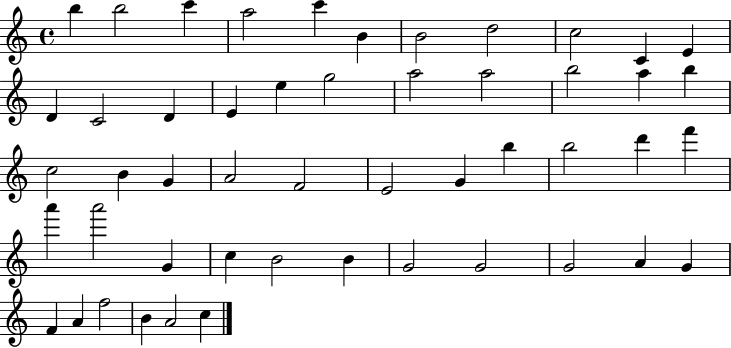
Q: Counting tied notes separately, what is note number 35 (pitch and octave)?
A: A6